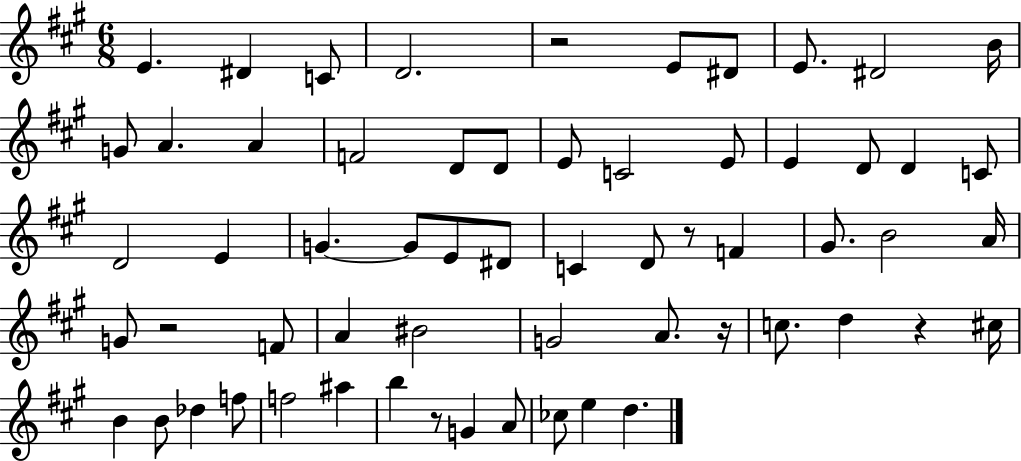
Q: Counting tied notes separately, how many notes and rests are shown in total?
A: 61